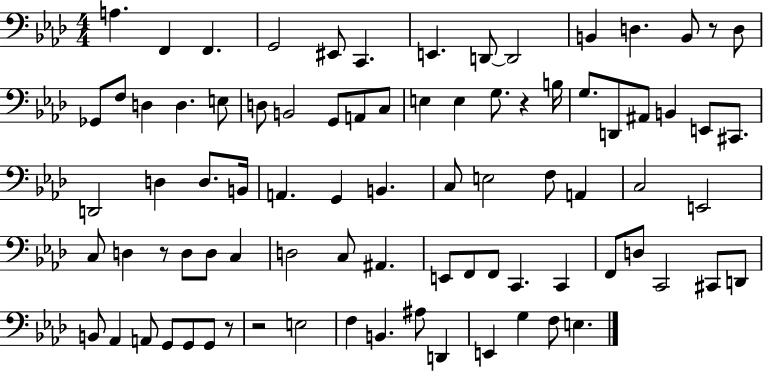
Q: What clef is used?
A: bass